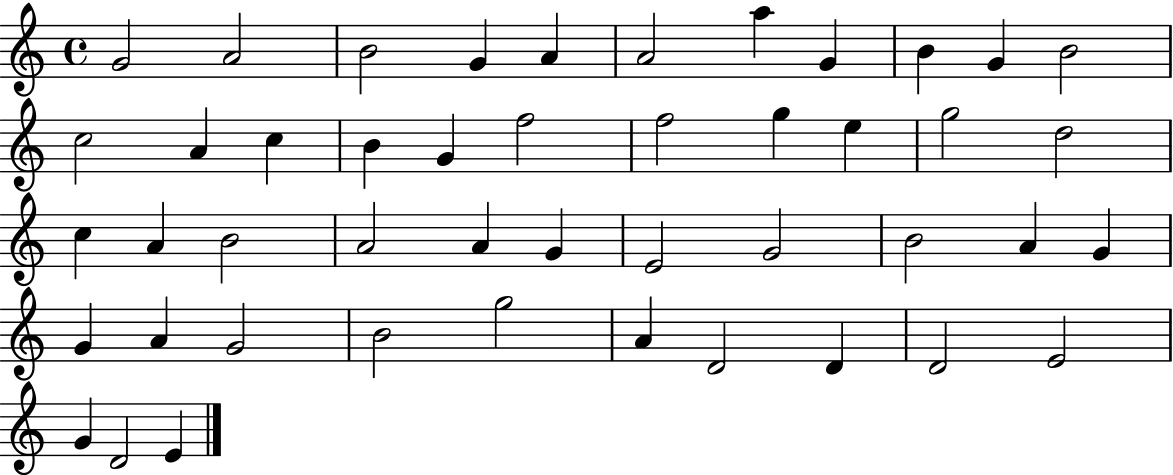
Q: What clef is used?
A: treble